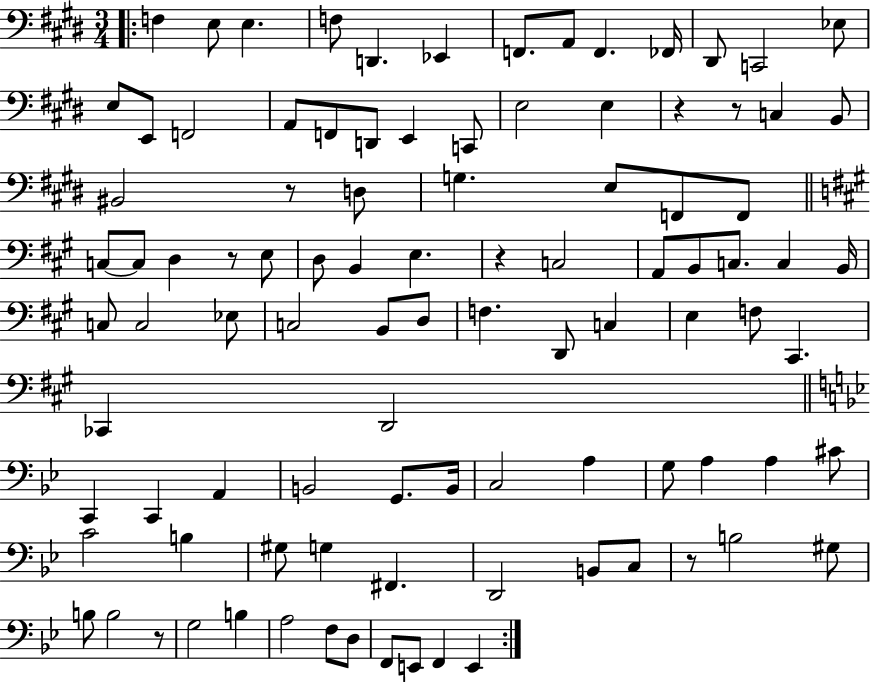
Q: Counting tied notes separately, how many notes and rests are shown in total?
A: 98